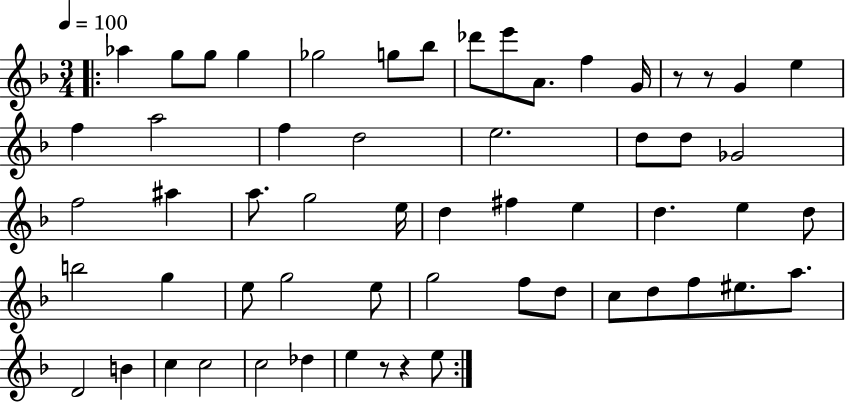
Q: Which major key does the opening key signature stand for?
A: F major